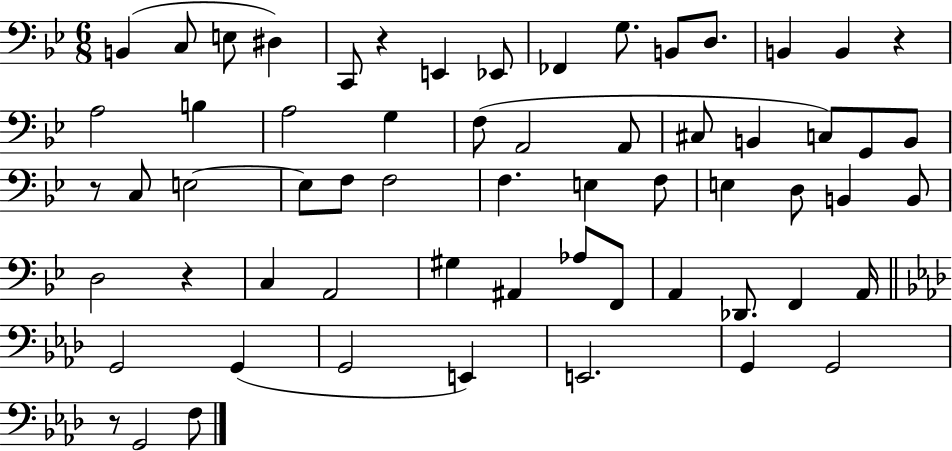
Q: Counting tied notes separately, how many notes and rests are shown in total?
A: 62